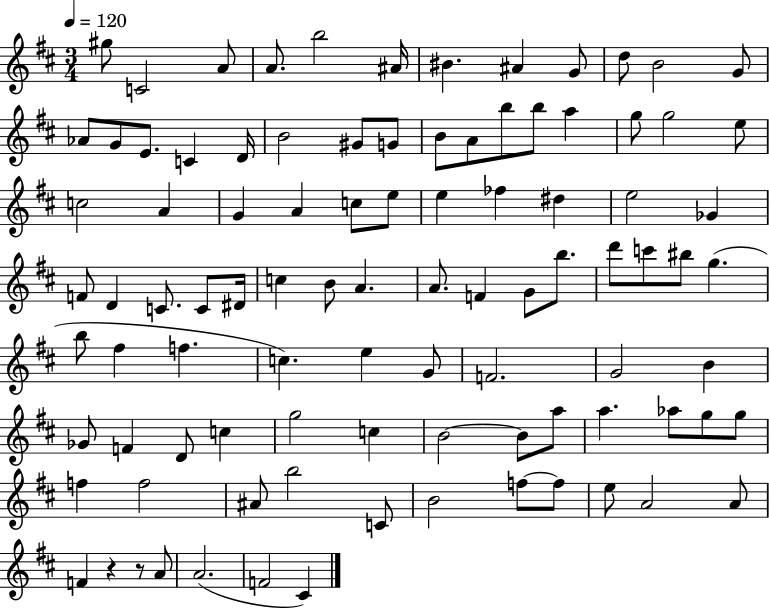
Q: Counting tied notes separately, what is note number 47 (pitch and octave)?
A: A4